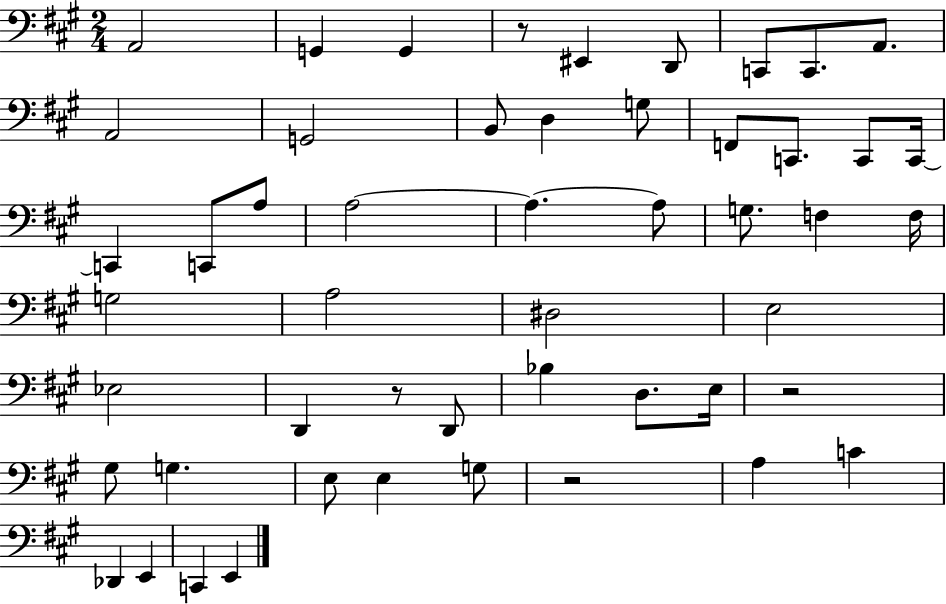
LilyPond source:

{
  \clef bass
  \numericTimeSignature
  \time 2/4
  \key a \major
  a,2 | g,4 g,4 | r8 eis,4 d,8 | c,8 c,8. a,8. | \break a,2 | g,2 | b,8 d4 g8 | f,8 c,8. c,8 c,16~ | \break c,4 c,8 a8 | a2~ | a4.~ a8 | g8. f4 f16 | \break g2 | a2 | dis2 | e2 | \break ees2 | d,4 r8 d,8 | bes4 d8. e16 | r2 | \break gis8 g4. | e8 e4 g8 | r2 | a4 c'4 | \break des,4 e,4 | c,4 e,4 | \bar "|."
}